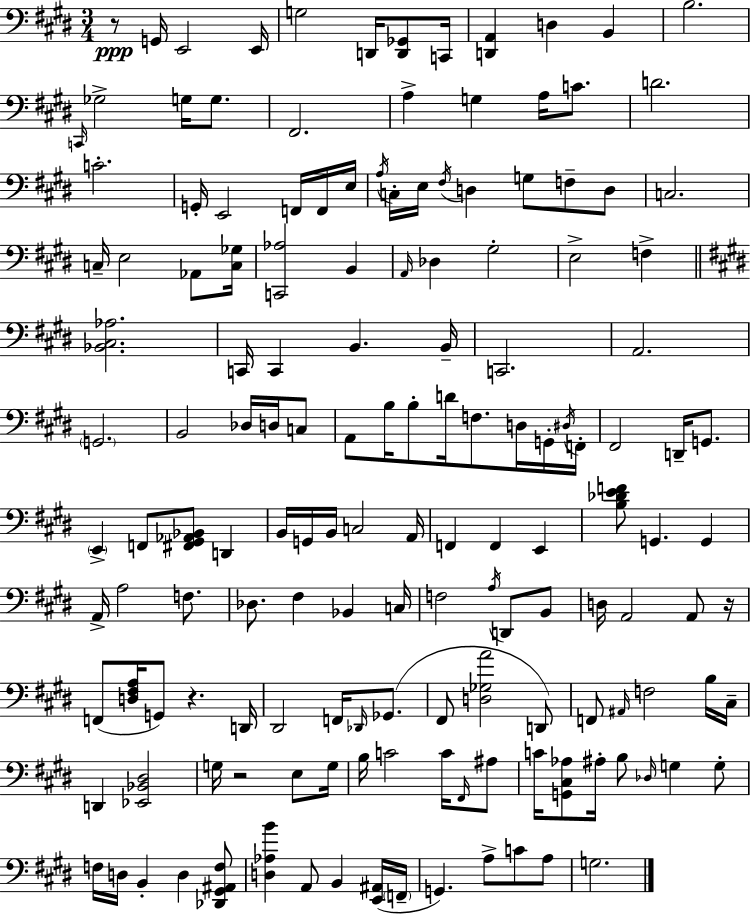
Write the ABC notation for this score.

X:1
T:
M:3/4
L:1/8
K:E clef=bass
!ppp!z =G,,/2 E,,4 E,,/2 | =G,4 =D,,/2 [=D,,_G,,] =C,,/2 | [=D,,A,,]2 =D,2 B,,2 | B,6 |
{=C,,/2} !accent!_G,4 =G,/2 =G,3/2 | F,,6 | !accent!A,2 =G,2 A,/2 =C3/2 | =D6 |
.=C6 | .=G,,/2 E,,4 =F,,/2 =F,,/2 E,/2 | {/A,/2} .=C,/2 E,/2 {/F,/2} =D,2 =G, !tenuto!=F, =D, | =C,6 |
!tenuto!=C,/2 E,4 _A,, [=C,_G,]/2 | [=C,,_A,]4 B,,2 | {A,,/2} _D,2 .G,4 | !accent!E,4 !accent!=F,2 ||
K:E clef=bass
[_B,,C,_A,]6 | =C,,/2 =C,,2 B,,3 !tenuto!B,,/2 | =C,,6 | A,,6 |
=G,,6 | B,,4 _D,/2 =D,/2 =C, | A,, B,/2 .B, =D/2 =F,3/2 =D,/2 .=G,,/2 {/^D,/2} .=F,,/2 | F,,4 !tenuto!=D,,/2 =G,,3/2 |
!accent!E,,2 =F,, [^F,,G,,_A,,_B,,] =D,,2 | B,,/2 =G,,/2 B,,/2 =C,4 A,,/2 | =F,,2 =F,,2 E,,2 | [B,_DE=F] =G,,3 =G,,2 |
!accent!A,,/2 A,4 =F,3/2 | _D,3/2 F,2 _B,,2 =C,/2 | =F,4 {/A,/2} =D,, B,, | =D,/2 A,,4 A,, z/2 |
(=F,, [=D,^F,A,]/2 =G,,) z3 =D,,/2 | D,,4 =F,,/2 {_D,,/2} (_G,,3/2 | F,, [=D,_G,A]4 =D,,) | =F,, {^A,,/2} =F,4 B,/2 !tenuto!C,/2 |
=D,,2 [_E,,_B,,^D,]4 | =G,/2 z4 E, =G,/2 | B,/2 =C4 =C/2 {F,,/2} ^A, | =C/2 [=G,,^C,_A,] .^A,/2 B, {_D,/2} =G,2 .=G, |
=F,/2 =D,/2 .B,,2 =D,2 [_D,,G,,^A,,=F,] | [=D,_A,B]2 =A,, B,,2 ([E,,^A,,]/2 !tenuto!=F,,/2 | =G,,3) !accent!A, =C A, | =G,6 |]